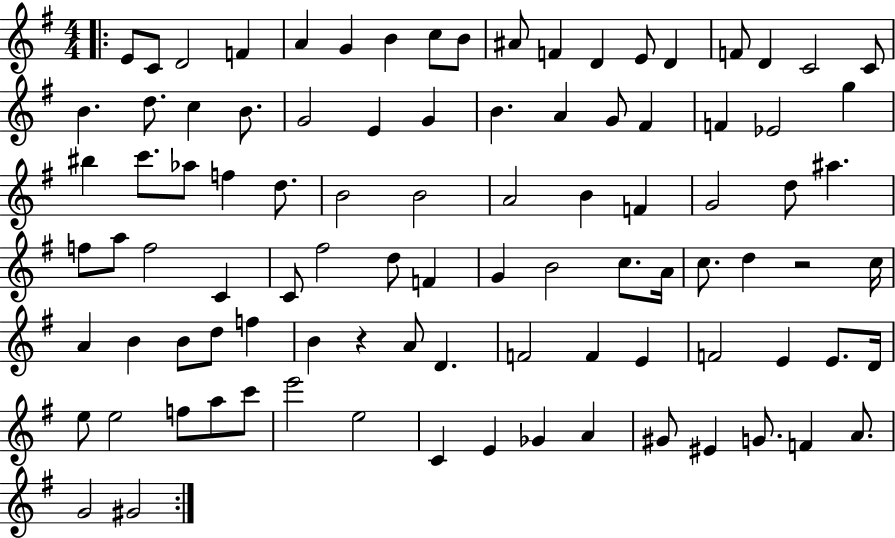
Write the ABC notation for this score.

X:1
T:
M:4/4
L:1/8
K:G
|: E C D4 =F2 | A2 G2 B2 c B | ^A =F2 D2 E D2 | =F D2 C4 C |
B3 d3/2 c2 B3/2 | G4 E2 G2 | B3 A2 G F2 | =F2 _E4 g2 |
^b2 c'3/2 _a =f2 d3/2 | B4 B4 | A4 B2 =F2 | G4 d ^a3 |
=f a =f4 C2 | C f4 d =F2 | G2 B4 c3/2 A/2 | c3/2 d2 z4 c/2 |
A2 B2 B d =f2 | B2 z2 A D3 | =F4 =F2 E2 | =F4 E2 E3/2 D/2 |
e e4 =f a c' | e'4 e4 | C2 E2 _G2 A2 | ^G ^E2 =G3/2 =F2 A3/2 |
G4 ^G4 :|